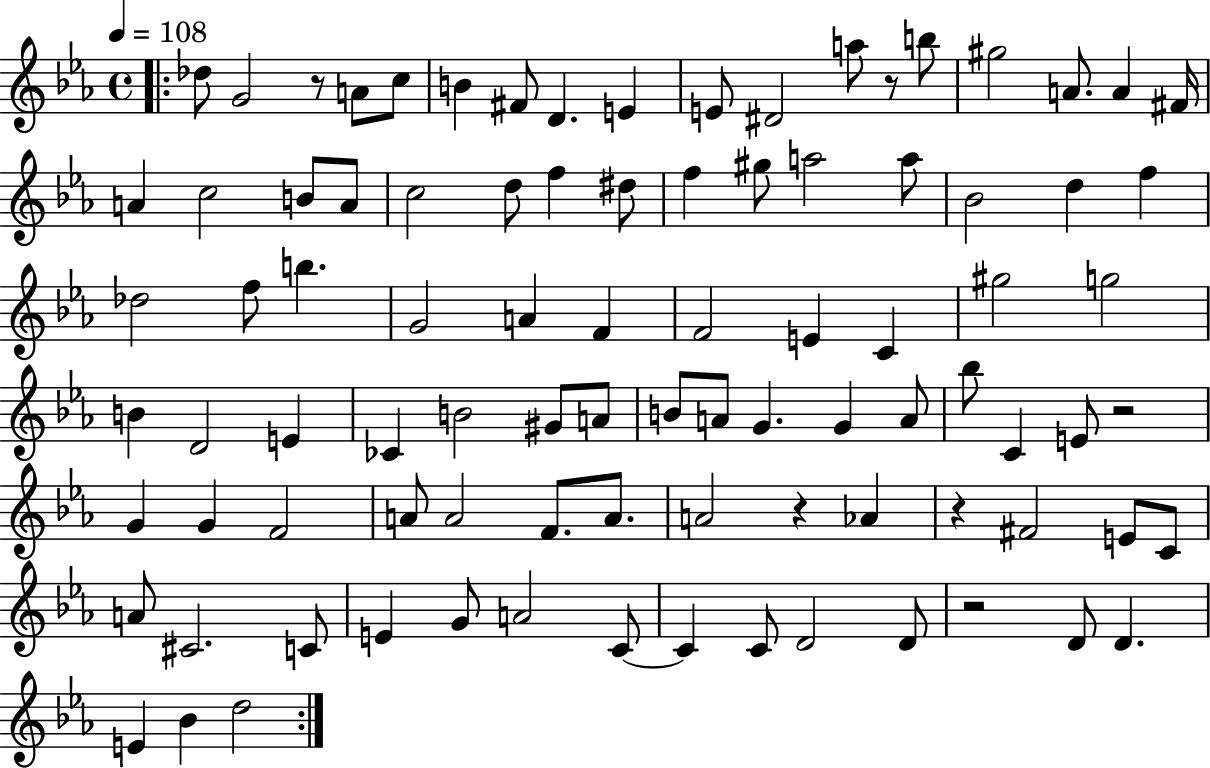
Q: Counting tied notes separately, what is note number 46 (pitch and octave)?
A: Cb4